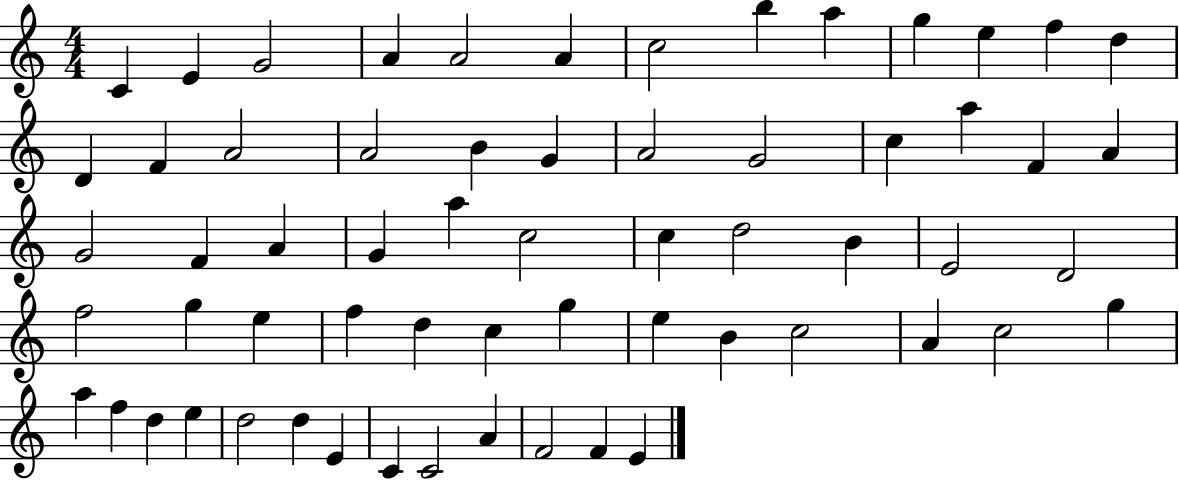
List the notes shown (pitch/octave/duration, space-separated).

C4/q E4/q G4/h A4/q A4/h A4/q C5/h B5/q A5/q G5/q E5/q F5/q D5/q D4/q F4/q A4/h A4/h B4/q G4/q A4/h G4/h C5/q A5/q F4/q A4/q G4/h F4/q A4/q G4/q A5/q C5/h C5/q D5/h B4/q E4/h D4/h F5/h G5/q E5/q F5/q D5/q C5/q G5/q E5/q B4/q C5/h A4/q C5/h G5/q A5/q F5/q D5/q E5/q D5/h D5/q E4/q C4/q C4/h A4/q F4/h F4/q E4/q